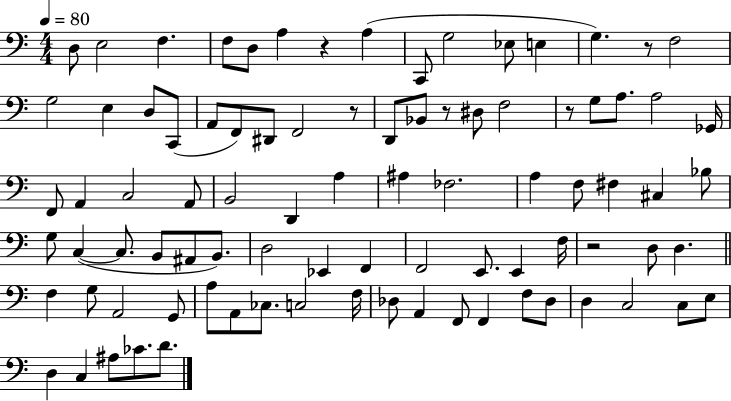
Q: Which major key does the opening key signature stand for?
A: C major